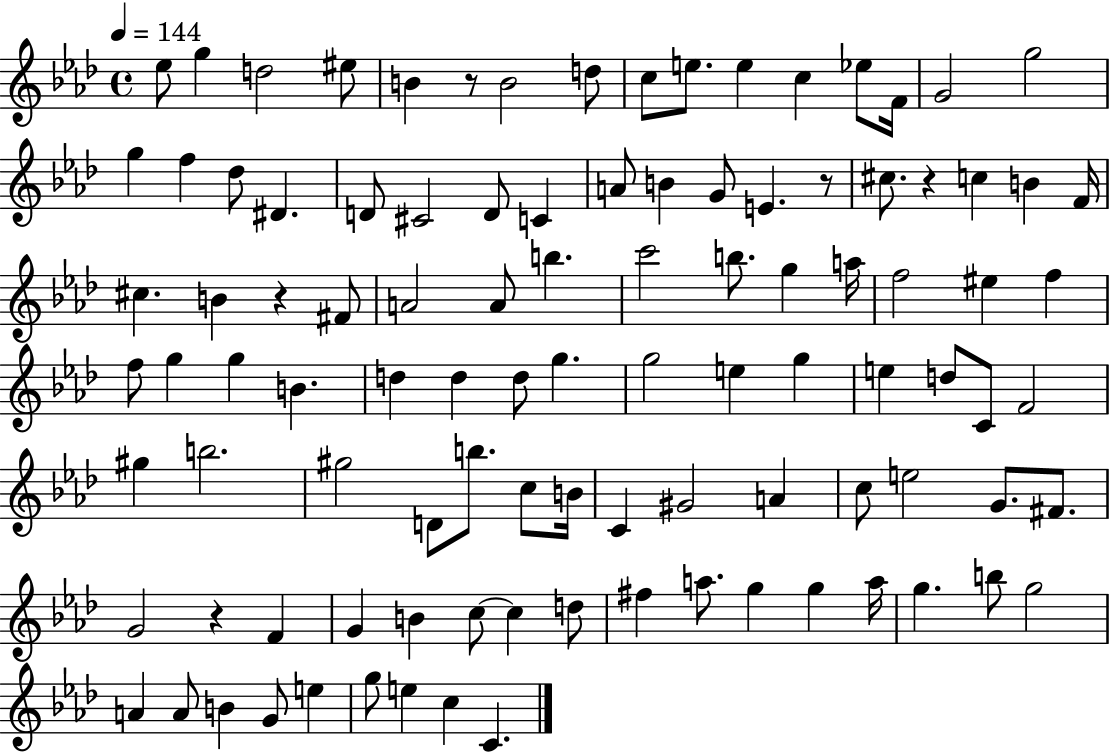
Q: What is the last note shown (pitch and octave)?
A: C4